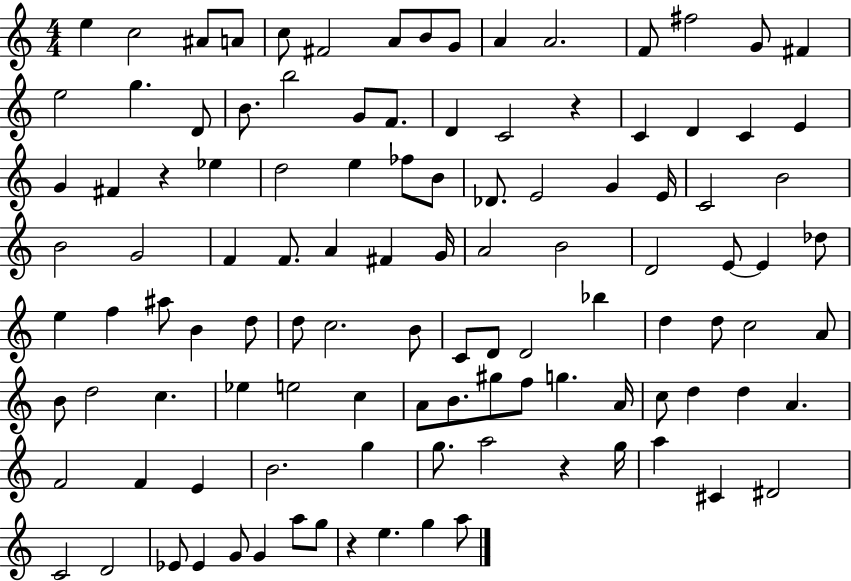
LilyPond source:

{
  \clef treble
  \numericTimeSignature
  \time 4/4
  \key c \major
  e''4 c''2 ais'8 a'8 | c''8 fis'2 a'8 b'8 g'8 | a'4 a'2. | f'8 fis''2 g'8 fis'4 | \break e''2 g''4. d'8 | b'8. b''2 g'8 f'8. | d'4 c'2 r4 | c'4 d'4 c'4 e'4 | \break g'4 fis'4 r4 ees''4 | d''2 e''4 fes''8 b'8 | des'8. e'2 g'4 e'16 | c'2 b'2 | \break b'2 g'2 | f'4 f'8. a'4 fis'4 g'16 | a'2 b'2 | d'2 e'8~ e'4 des''8 | \break e''4 f''4 ais''8 b'4 d''8 | d''8 c''2. b'8 | c'8 d'8 d'2 bes''4 | d''4 d''8 c''2 a'8 | \break b'8 d''2 c''4. | ees''4 e''2 c''4 | a'8 b'8. gis''8 f''8 g''4. a'16 | c''8 d''4 d''4 a'4. | \break f'2 f'4 e'4 | b'2. g''4 | g''8. a''2 r4 g''16 | a''4 cis'4 dis'2 | \break c'2 d'2 | ees'8 ees'4 g'8 g'4 a''8 g''8 | r4 e''4. g''4 a''8 | \bar "|."
}